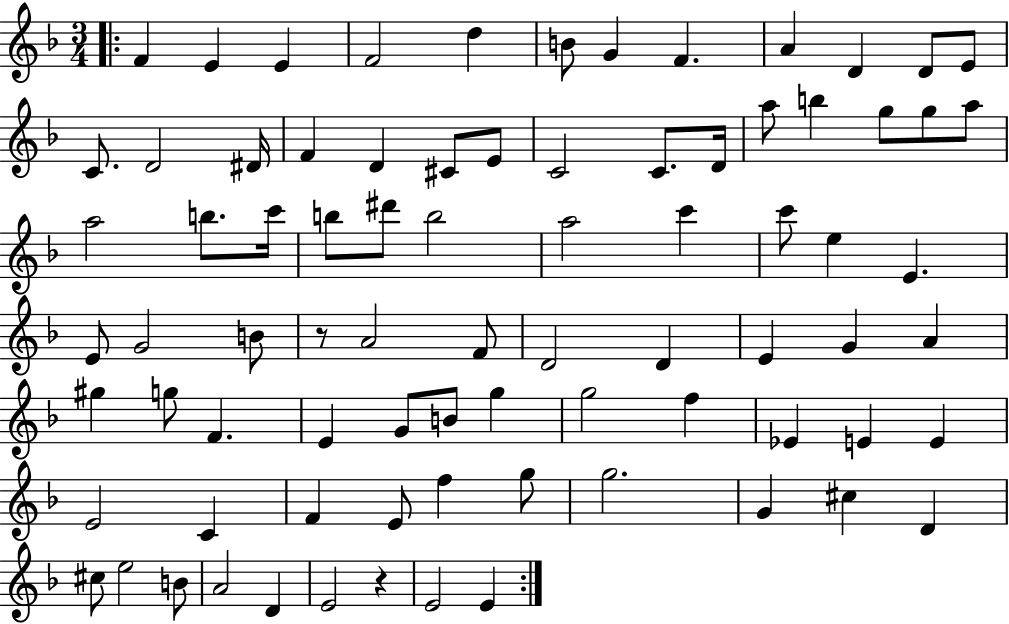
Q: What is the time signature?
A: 3/4